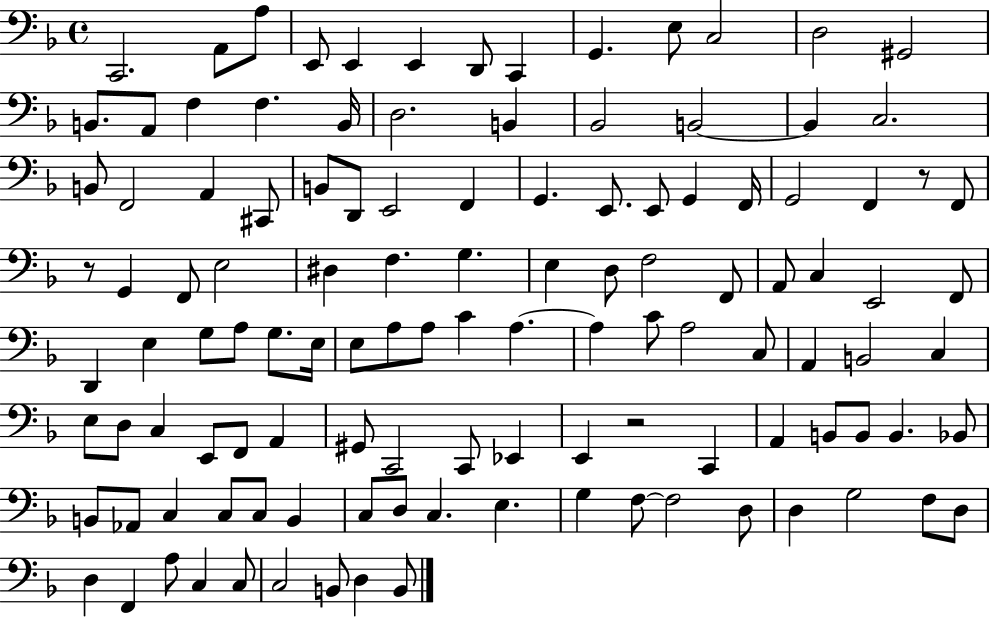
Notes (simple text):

C2/h. A2/e A3/e E2/e E2/q E2/q D2/e C2/q G2/q. E3/e C3/h D3/h G#2/h B2/e. A2/e F3/q F3/q. B2/s D3/h. B2/q Bb2/h B2/h B2/q C3/h. B2/e F2/h A2/q C#2/e B2/e D2/e E2/h F2/q G2/q. E2/e. E2/e G2/q F2/s G2/h F2/q R/e F2/e R/e G2/q F2/e E3/h D#3/q F3/q. G3/q. E3/q D3/e F3/h F2/e A2/e C3/q E2/h F2/e D2/q E3/q G3/e A3/e G3/e. E3/s E3/e A3/e A3/e C4/q A3/q. A3/q C4/e A3/h C3/e A2/q B2/h C3/q E3/e D3/e C3/q E2/e F2/e A2/q G#2/e C2/h C2/e Eb2/q E2/q R/h C2/q A2/q B2/e B2/e B2/q. Bb2/e B2/e Ab2/e C3/q C3/e C3/e B2/q C3/e D3/e C3/q. E3/q. G3/q F3/e F3/h D3/e D3/q G3/h F3/e D3/e D3/q F2/q A3/e C3/q C3/e C3/h B2/e D3/q B2/e